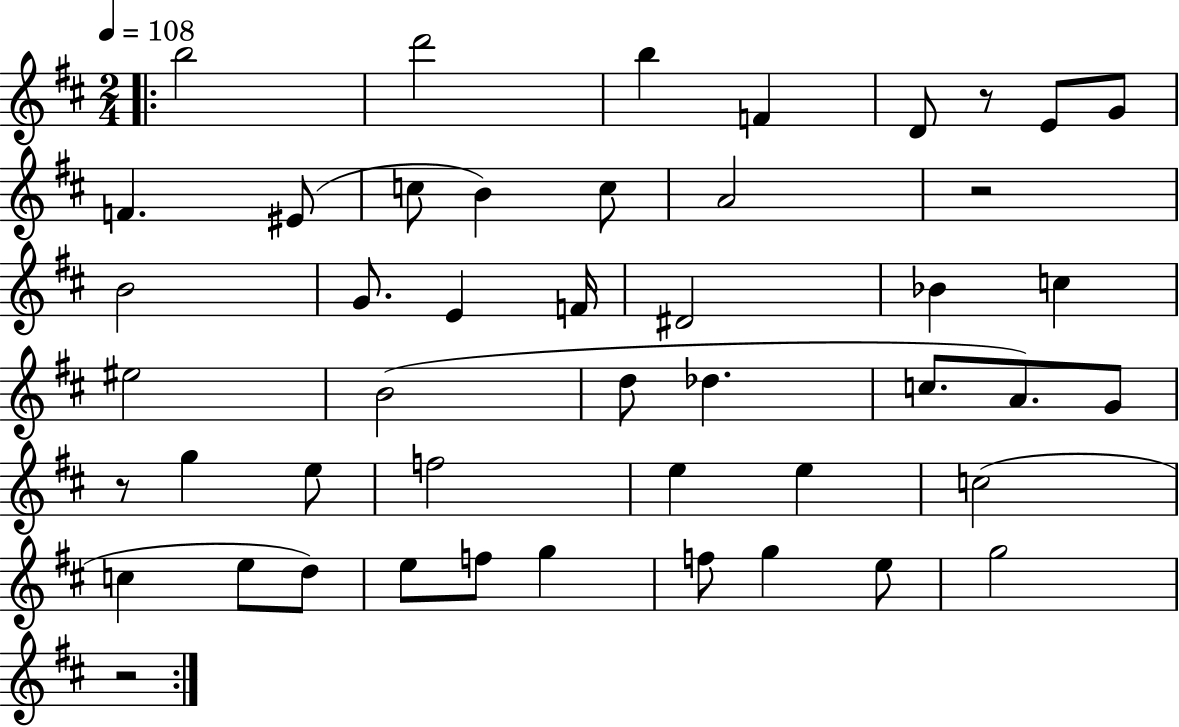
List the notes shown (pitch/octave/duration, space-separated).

B5/h D6/h B5/q F4/q D4/e R/e E4/e G4/e F4/q. E#4/e C5/e B4/q C5/e A4/h R/h B4/h G4/e. E4/q F4/s D#4/h Bb4/q C5/q E#5/h B4/h D5/e Db5/q. C5/e. A4/e. G4/e R/e G5/q E5/e F5/h E5/q E5/q C5/h C5/q E5/e D5/e E5/e F5/e G5/q F5/e G5/q E5/e G5/h R/h